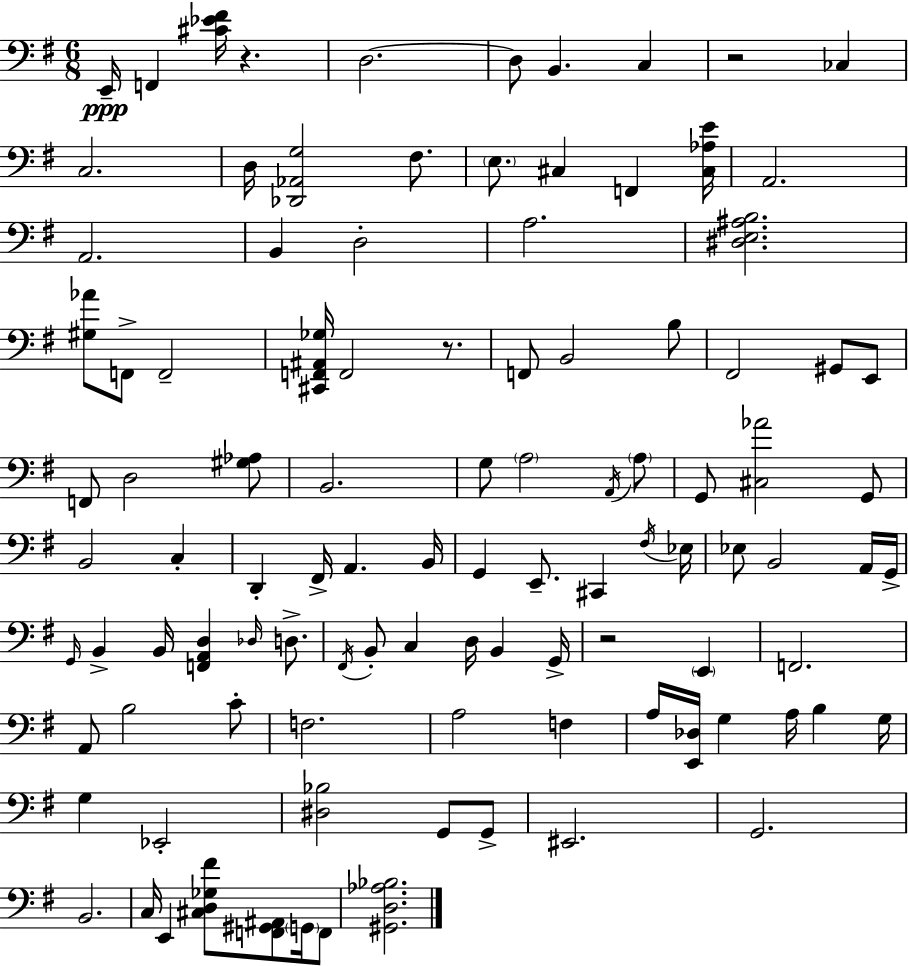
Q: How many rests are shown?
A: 4